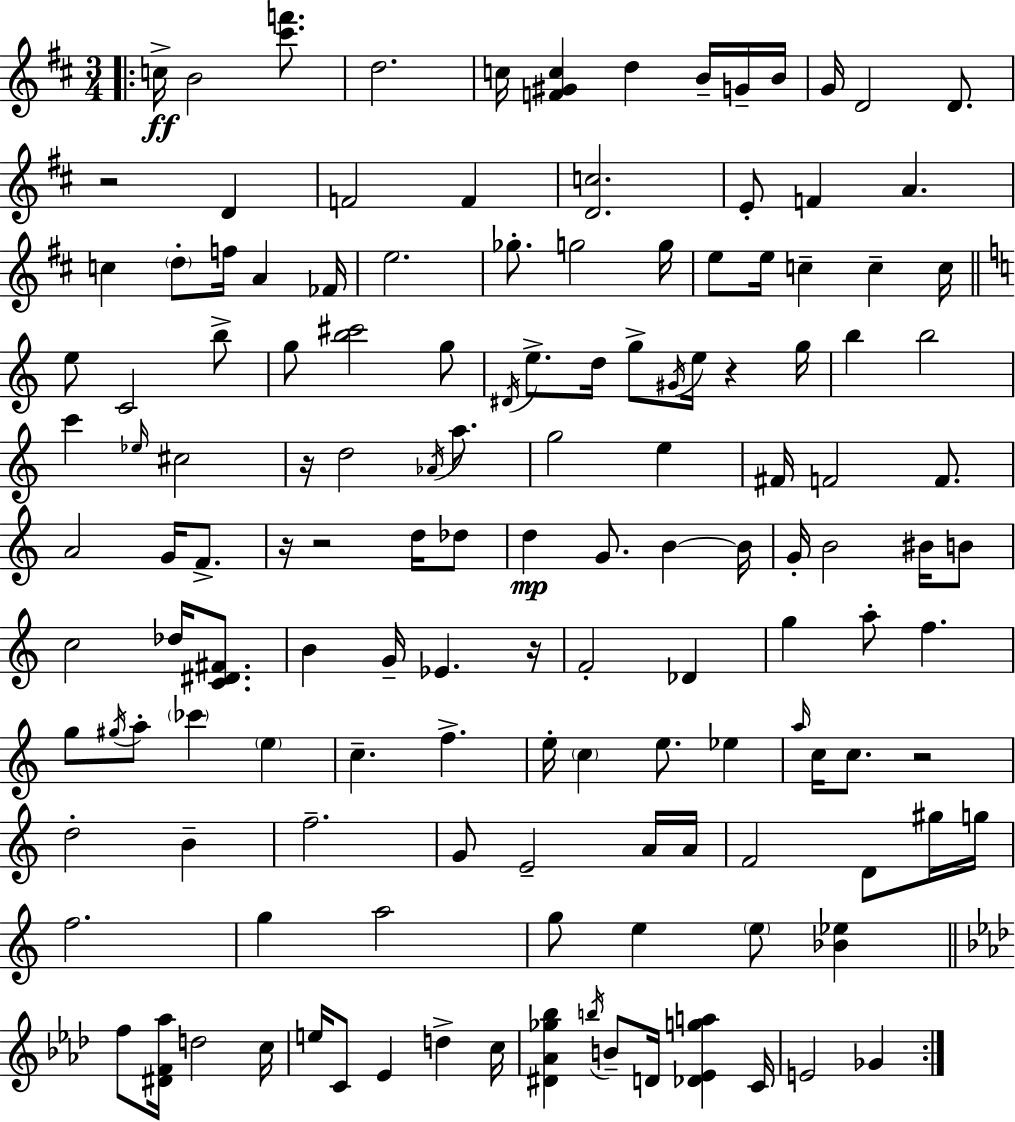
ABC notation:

X:1
T:
M:3/4
L:1/8
K:D
|: !ff!!accent!=c/2 B4 [^c'=f']3/2 | d6 | =c/2 [=F^G=c]2 d2 !tenuto!B/2 !tenuto!=G/2 B/2 | G/2 D4 D3/2 |
z4 D2 | =F4 =F2 | [D=c]6 | .E =F2 A3 |
=c2 .d =f/2 A2 _F/2 | e6 | ._g3/2 =g4 =g/2 | e e/2 !tenuto!=c2 !tenuto!=c2 =c/2 ||
K:C
e C4 !accent!b | g [b^c']4 g | {/^D/2} !accent!e3/2 =d/2 !accent!g {/^G/2} e/2 z2 =g/2 | b2 b4 |
c'2 {_e/2} ^c4 | z/2 d4 {/_A/2} =a3/2 | g4 e2 | ^F/2 =F4 =F3/2 |
A4 G/2 !accent!F3/2 | z/2 z4 d/2 _d | !mp!d2 G3/2 B2- B/2 | .G/2 B4 ^B/2 =B |
c4 _d/2 [C^D^F]3/2 | B2 !tenuto!G/2 _E3 z/2 | .F4 _D2 | g2 .a f3 |
g {/^g/2} .a _c'2 e2 | !tenuto!c3 !accent!f3 | .e/2 c2 e3/2 _e2 | {a/2} c/2 c3/2 z4 |
.d4 !tenuto!B2 | !tenuto!f6 | G !tenuto!E4 A/2 A/2 | F4 D ^g/2 =g/2 |
f6 | g2 a4 | g e2 e [_B_e]2 ||
K:Ab
f [^DFa]/2 =d4 c/2 | =e/2 C _E2 !accent!=d2 c/2 | [^DA_gb]2 {/=b/2} !tenuto!=B =D/2 [_DE=g=a]2 C/2 | =E4 _G2 :|